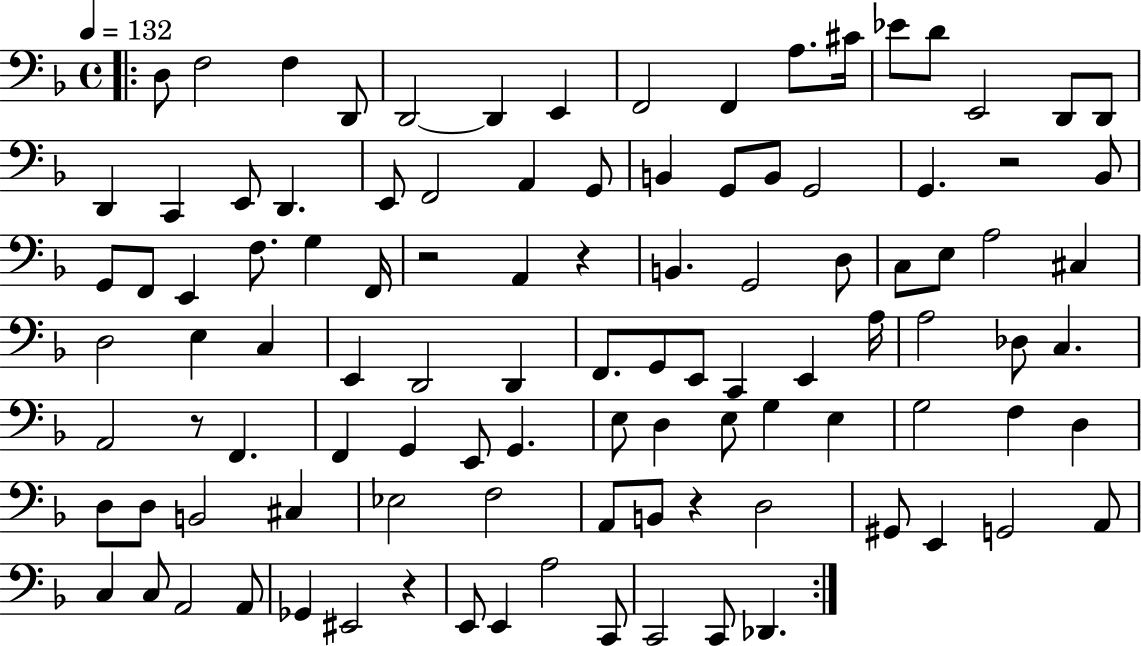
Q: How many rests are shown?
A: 6